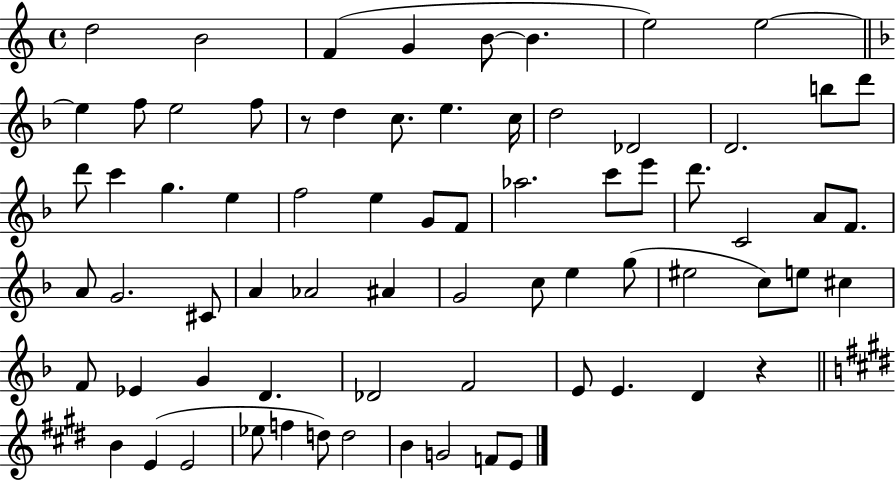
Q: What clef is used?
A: treble